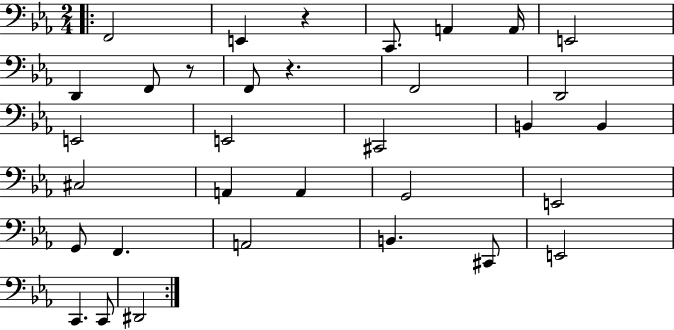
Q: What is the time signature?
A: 2/4